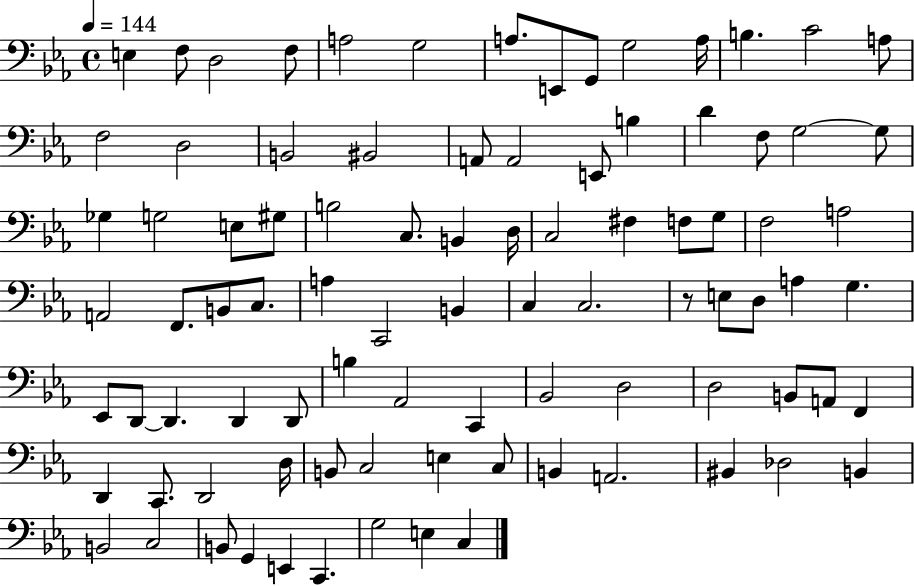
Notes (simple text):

E3/q F3/e D3/h F3/e A3/h G3/h A3/e. E2/e G2/e G3/h A3/s B3/q. C4/h A3/e F3/h D3/h B2/h B#2/h A2/e A2/h E2/e B3/q D4/q F3/e G3/h G3/e Gb3/q G3/h E3/e G#3/e B3/h C3/e. B2/q D3/s C3/h F#3/q F3/e G3/e F3/h A3/h A2/h F2/e. B2/e C3/e. A3/q C2/h B2/q C3/q C3/h. R/e E3/e D3/e A3/q G3/q. Eb2/e D2/e D2/q. D2/q D2/e B3/q Ab2/h C2/q Bb2/h D3/h D3/h B2/e A2/e F2/q D2/q C2/e. D2/h D3/s B2/e C3/h E3/q C3/e B2/q A2/h. B#2/q Db3/h B2/q B2/h C3/h B2/e G2/q E2/q C2/q. G3/h E3/q C3/q